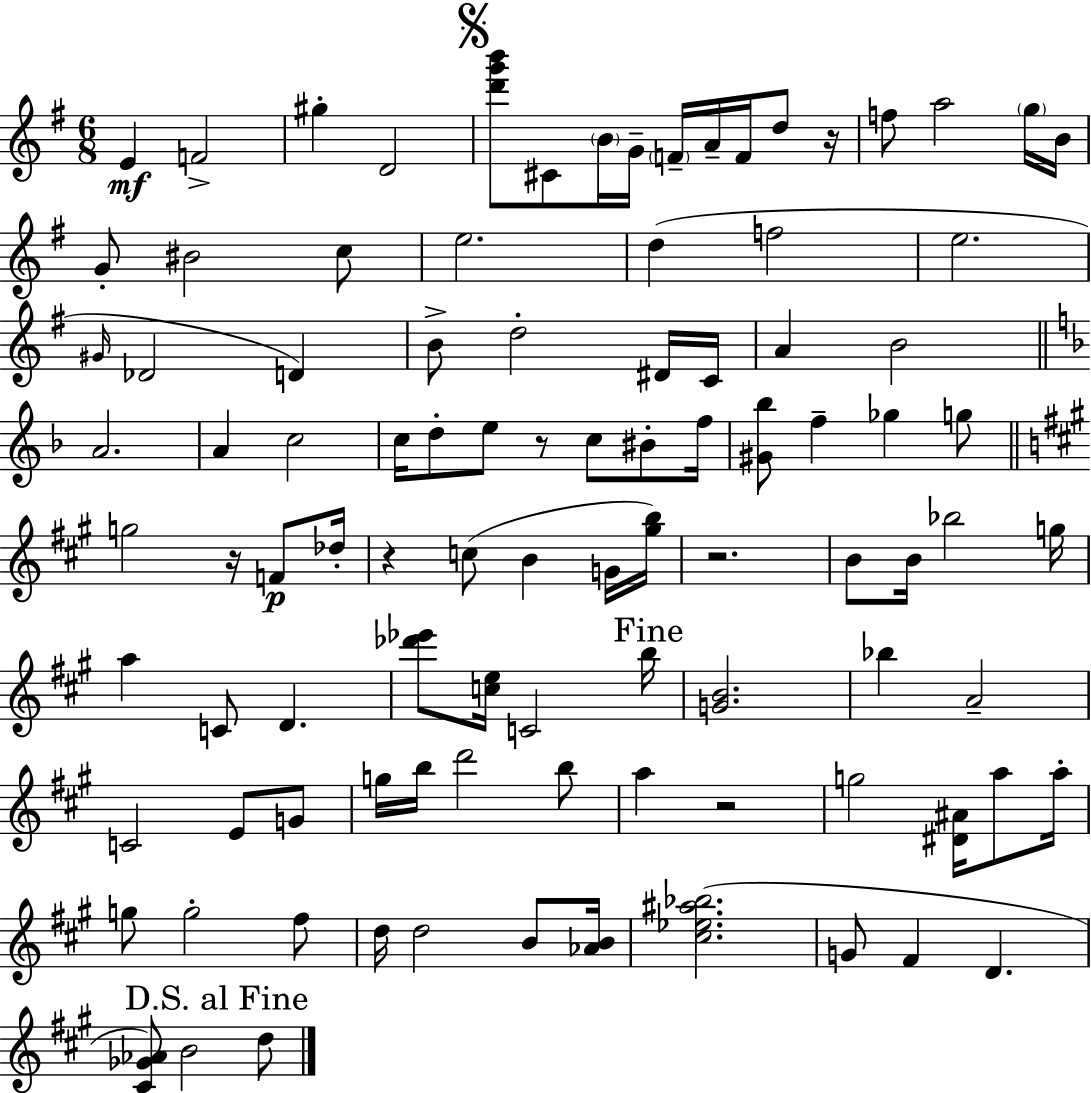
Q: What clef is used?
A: treble